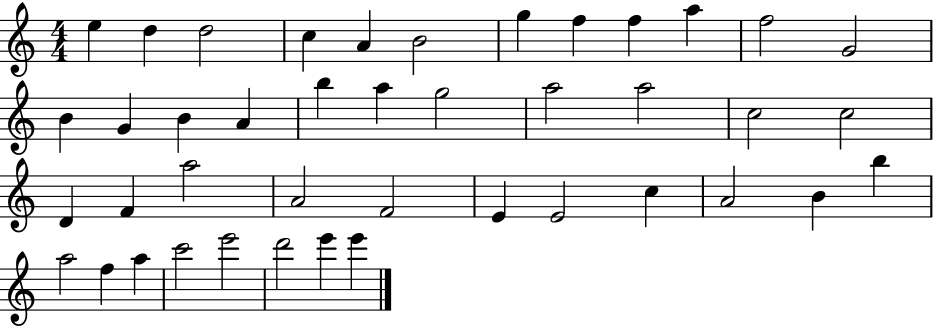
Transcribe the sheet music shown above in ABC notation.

X:1
T:
M:4/4
L:1/8
K:C
e2 d2 d4 | c2 A2 B4 | g2 f2 f2 a2 | f4 G4 |
B2 G2 B2 A2 | b2 a2 g4 | a4 a4 | c4 c4 |
D2 F2 a4 | A4 F4 | E2 E4 c2 | A4 B2 b2 |
a4 f2 a2 | c'4 e'4 | d'4 e'2 e'2 |]